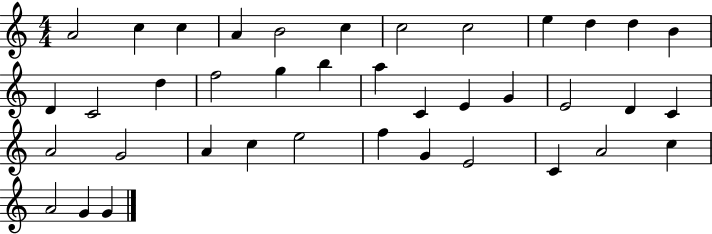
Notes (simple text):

A4/h C5/q C5/q A4/q B4/h C5/q C5/h C5/h E5/q D5/q D5/q B4/q D4/q C4/h D5/q F5/h G5/q B5/q A5/q C4/q E4/q G4/q E4/h D4/q C4/q A4/h G4/h A4/q C5/q E5/h F5/q G4/q E4/h C4/q A4/h C5/q A4/h G4/q G4/q